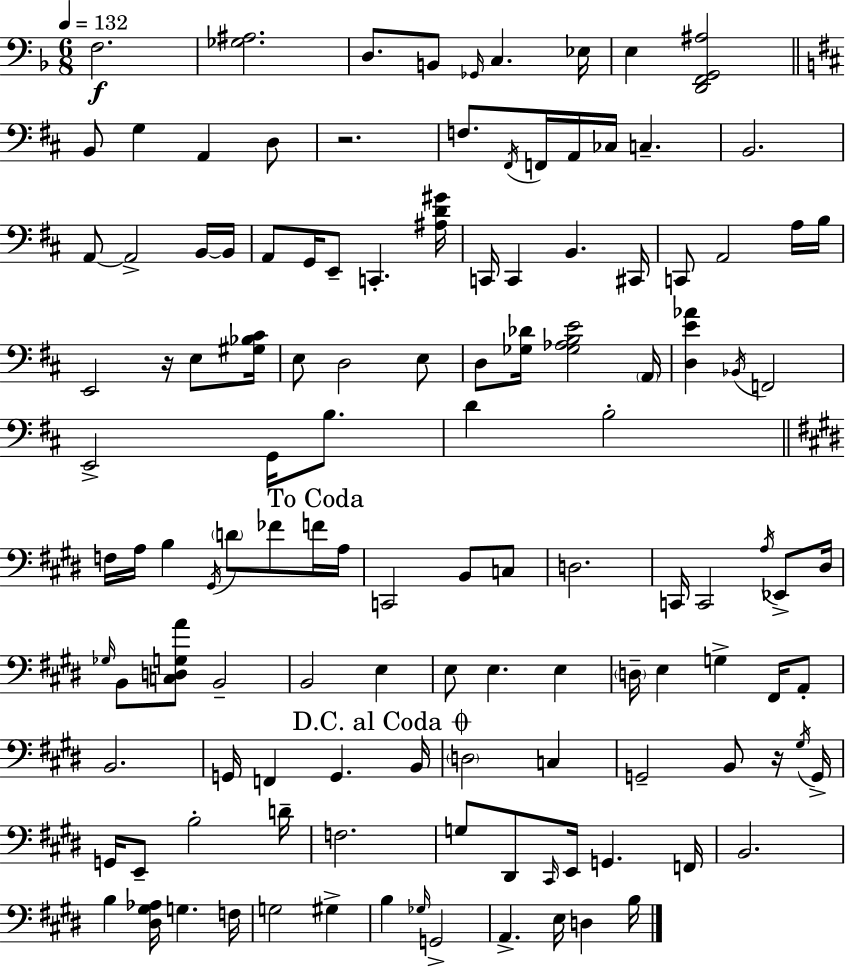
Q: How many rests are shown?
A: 3